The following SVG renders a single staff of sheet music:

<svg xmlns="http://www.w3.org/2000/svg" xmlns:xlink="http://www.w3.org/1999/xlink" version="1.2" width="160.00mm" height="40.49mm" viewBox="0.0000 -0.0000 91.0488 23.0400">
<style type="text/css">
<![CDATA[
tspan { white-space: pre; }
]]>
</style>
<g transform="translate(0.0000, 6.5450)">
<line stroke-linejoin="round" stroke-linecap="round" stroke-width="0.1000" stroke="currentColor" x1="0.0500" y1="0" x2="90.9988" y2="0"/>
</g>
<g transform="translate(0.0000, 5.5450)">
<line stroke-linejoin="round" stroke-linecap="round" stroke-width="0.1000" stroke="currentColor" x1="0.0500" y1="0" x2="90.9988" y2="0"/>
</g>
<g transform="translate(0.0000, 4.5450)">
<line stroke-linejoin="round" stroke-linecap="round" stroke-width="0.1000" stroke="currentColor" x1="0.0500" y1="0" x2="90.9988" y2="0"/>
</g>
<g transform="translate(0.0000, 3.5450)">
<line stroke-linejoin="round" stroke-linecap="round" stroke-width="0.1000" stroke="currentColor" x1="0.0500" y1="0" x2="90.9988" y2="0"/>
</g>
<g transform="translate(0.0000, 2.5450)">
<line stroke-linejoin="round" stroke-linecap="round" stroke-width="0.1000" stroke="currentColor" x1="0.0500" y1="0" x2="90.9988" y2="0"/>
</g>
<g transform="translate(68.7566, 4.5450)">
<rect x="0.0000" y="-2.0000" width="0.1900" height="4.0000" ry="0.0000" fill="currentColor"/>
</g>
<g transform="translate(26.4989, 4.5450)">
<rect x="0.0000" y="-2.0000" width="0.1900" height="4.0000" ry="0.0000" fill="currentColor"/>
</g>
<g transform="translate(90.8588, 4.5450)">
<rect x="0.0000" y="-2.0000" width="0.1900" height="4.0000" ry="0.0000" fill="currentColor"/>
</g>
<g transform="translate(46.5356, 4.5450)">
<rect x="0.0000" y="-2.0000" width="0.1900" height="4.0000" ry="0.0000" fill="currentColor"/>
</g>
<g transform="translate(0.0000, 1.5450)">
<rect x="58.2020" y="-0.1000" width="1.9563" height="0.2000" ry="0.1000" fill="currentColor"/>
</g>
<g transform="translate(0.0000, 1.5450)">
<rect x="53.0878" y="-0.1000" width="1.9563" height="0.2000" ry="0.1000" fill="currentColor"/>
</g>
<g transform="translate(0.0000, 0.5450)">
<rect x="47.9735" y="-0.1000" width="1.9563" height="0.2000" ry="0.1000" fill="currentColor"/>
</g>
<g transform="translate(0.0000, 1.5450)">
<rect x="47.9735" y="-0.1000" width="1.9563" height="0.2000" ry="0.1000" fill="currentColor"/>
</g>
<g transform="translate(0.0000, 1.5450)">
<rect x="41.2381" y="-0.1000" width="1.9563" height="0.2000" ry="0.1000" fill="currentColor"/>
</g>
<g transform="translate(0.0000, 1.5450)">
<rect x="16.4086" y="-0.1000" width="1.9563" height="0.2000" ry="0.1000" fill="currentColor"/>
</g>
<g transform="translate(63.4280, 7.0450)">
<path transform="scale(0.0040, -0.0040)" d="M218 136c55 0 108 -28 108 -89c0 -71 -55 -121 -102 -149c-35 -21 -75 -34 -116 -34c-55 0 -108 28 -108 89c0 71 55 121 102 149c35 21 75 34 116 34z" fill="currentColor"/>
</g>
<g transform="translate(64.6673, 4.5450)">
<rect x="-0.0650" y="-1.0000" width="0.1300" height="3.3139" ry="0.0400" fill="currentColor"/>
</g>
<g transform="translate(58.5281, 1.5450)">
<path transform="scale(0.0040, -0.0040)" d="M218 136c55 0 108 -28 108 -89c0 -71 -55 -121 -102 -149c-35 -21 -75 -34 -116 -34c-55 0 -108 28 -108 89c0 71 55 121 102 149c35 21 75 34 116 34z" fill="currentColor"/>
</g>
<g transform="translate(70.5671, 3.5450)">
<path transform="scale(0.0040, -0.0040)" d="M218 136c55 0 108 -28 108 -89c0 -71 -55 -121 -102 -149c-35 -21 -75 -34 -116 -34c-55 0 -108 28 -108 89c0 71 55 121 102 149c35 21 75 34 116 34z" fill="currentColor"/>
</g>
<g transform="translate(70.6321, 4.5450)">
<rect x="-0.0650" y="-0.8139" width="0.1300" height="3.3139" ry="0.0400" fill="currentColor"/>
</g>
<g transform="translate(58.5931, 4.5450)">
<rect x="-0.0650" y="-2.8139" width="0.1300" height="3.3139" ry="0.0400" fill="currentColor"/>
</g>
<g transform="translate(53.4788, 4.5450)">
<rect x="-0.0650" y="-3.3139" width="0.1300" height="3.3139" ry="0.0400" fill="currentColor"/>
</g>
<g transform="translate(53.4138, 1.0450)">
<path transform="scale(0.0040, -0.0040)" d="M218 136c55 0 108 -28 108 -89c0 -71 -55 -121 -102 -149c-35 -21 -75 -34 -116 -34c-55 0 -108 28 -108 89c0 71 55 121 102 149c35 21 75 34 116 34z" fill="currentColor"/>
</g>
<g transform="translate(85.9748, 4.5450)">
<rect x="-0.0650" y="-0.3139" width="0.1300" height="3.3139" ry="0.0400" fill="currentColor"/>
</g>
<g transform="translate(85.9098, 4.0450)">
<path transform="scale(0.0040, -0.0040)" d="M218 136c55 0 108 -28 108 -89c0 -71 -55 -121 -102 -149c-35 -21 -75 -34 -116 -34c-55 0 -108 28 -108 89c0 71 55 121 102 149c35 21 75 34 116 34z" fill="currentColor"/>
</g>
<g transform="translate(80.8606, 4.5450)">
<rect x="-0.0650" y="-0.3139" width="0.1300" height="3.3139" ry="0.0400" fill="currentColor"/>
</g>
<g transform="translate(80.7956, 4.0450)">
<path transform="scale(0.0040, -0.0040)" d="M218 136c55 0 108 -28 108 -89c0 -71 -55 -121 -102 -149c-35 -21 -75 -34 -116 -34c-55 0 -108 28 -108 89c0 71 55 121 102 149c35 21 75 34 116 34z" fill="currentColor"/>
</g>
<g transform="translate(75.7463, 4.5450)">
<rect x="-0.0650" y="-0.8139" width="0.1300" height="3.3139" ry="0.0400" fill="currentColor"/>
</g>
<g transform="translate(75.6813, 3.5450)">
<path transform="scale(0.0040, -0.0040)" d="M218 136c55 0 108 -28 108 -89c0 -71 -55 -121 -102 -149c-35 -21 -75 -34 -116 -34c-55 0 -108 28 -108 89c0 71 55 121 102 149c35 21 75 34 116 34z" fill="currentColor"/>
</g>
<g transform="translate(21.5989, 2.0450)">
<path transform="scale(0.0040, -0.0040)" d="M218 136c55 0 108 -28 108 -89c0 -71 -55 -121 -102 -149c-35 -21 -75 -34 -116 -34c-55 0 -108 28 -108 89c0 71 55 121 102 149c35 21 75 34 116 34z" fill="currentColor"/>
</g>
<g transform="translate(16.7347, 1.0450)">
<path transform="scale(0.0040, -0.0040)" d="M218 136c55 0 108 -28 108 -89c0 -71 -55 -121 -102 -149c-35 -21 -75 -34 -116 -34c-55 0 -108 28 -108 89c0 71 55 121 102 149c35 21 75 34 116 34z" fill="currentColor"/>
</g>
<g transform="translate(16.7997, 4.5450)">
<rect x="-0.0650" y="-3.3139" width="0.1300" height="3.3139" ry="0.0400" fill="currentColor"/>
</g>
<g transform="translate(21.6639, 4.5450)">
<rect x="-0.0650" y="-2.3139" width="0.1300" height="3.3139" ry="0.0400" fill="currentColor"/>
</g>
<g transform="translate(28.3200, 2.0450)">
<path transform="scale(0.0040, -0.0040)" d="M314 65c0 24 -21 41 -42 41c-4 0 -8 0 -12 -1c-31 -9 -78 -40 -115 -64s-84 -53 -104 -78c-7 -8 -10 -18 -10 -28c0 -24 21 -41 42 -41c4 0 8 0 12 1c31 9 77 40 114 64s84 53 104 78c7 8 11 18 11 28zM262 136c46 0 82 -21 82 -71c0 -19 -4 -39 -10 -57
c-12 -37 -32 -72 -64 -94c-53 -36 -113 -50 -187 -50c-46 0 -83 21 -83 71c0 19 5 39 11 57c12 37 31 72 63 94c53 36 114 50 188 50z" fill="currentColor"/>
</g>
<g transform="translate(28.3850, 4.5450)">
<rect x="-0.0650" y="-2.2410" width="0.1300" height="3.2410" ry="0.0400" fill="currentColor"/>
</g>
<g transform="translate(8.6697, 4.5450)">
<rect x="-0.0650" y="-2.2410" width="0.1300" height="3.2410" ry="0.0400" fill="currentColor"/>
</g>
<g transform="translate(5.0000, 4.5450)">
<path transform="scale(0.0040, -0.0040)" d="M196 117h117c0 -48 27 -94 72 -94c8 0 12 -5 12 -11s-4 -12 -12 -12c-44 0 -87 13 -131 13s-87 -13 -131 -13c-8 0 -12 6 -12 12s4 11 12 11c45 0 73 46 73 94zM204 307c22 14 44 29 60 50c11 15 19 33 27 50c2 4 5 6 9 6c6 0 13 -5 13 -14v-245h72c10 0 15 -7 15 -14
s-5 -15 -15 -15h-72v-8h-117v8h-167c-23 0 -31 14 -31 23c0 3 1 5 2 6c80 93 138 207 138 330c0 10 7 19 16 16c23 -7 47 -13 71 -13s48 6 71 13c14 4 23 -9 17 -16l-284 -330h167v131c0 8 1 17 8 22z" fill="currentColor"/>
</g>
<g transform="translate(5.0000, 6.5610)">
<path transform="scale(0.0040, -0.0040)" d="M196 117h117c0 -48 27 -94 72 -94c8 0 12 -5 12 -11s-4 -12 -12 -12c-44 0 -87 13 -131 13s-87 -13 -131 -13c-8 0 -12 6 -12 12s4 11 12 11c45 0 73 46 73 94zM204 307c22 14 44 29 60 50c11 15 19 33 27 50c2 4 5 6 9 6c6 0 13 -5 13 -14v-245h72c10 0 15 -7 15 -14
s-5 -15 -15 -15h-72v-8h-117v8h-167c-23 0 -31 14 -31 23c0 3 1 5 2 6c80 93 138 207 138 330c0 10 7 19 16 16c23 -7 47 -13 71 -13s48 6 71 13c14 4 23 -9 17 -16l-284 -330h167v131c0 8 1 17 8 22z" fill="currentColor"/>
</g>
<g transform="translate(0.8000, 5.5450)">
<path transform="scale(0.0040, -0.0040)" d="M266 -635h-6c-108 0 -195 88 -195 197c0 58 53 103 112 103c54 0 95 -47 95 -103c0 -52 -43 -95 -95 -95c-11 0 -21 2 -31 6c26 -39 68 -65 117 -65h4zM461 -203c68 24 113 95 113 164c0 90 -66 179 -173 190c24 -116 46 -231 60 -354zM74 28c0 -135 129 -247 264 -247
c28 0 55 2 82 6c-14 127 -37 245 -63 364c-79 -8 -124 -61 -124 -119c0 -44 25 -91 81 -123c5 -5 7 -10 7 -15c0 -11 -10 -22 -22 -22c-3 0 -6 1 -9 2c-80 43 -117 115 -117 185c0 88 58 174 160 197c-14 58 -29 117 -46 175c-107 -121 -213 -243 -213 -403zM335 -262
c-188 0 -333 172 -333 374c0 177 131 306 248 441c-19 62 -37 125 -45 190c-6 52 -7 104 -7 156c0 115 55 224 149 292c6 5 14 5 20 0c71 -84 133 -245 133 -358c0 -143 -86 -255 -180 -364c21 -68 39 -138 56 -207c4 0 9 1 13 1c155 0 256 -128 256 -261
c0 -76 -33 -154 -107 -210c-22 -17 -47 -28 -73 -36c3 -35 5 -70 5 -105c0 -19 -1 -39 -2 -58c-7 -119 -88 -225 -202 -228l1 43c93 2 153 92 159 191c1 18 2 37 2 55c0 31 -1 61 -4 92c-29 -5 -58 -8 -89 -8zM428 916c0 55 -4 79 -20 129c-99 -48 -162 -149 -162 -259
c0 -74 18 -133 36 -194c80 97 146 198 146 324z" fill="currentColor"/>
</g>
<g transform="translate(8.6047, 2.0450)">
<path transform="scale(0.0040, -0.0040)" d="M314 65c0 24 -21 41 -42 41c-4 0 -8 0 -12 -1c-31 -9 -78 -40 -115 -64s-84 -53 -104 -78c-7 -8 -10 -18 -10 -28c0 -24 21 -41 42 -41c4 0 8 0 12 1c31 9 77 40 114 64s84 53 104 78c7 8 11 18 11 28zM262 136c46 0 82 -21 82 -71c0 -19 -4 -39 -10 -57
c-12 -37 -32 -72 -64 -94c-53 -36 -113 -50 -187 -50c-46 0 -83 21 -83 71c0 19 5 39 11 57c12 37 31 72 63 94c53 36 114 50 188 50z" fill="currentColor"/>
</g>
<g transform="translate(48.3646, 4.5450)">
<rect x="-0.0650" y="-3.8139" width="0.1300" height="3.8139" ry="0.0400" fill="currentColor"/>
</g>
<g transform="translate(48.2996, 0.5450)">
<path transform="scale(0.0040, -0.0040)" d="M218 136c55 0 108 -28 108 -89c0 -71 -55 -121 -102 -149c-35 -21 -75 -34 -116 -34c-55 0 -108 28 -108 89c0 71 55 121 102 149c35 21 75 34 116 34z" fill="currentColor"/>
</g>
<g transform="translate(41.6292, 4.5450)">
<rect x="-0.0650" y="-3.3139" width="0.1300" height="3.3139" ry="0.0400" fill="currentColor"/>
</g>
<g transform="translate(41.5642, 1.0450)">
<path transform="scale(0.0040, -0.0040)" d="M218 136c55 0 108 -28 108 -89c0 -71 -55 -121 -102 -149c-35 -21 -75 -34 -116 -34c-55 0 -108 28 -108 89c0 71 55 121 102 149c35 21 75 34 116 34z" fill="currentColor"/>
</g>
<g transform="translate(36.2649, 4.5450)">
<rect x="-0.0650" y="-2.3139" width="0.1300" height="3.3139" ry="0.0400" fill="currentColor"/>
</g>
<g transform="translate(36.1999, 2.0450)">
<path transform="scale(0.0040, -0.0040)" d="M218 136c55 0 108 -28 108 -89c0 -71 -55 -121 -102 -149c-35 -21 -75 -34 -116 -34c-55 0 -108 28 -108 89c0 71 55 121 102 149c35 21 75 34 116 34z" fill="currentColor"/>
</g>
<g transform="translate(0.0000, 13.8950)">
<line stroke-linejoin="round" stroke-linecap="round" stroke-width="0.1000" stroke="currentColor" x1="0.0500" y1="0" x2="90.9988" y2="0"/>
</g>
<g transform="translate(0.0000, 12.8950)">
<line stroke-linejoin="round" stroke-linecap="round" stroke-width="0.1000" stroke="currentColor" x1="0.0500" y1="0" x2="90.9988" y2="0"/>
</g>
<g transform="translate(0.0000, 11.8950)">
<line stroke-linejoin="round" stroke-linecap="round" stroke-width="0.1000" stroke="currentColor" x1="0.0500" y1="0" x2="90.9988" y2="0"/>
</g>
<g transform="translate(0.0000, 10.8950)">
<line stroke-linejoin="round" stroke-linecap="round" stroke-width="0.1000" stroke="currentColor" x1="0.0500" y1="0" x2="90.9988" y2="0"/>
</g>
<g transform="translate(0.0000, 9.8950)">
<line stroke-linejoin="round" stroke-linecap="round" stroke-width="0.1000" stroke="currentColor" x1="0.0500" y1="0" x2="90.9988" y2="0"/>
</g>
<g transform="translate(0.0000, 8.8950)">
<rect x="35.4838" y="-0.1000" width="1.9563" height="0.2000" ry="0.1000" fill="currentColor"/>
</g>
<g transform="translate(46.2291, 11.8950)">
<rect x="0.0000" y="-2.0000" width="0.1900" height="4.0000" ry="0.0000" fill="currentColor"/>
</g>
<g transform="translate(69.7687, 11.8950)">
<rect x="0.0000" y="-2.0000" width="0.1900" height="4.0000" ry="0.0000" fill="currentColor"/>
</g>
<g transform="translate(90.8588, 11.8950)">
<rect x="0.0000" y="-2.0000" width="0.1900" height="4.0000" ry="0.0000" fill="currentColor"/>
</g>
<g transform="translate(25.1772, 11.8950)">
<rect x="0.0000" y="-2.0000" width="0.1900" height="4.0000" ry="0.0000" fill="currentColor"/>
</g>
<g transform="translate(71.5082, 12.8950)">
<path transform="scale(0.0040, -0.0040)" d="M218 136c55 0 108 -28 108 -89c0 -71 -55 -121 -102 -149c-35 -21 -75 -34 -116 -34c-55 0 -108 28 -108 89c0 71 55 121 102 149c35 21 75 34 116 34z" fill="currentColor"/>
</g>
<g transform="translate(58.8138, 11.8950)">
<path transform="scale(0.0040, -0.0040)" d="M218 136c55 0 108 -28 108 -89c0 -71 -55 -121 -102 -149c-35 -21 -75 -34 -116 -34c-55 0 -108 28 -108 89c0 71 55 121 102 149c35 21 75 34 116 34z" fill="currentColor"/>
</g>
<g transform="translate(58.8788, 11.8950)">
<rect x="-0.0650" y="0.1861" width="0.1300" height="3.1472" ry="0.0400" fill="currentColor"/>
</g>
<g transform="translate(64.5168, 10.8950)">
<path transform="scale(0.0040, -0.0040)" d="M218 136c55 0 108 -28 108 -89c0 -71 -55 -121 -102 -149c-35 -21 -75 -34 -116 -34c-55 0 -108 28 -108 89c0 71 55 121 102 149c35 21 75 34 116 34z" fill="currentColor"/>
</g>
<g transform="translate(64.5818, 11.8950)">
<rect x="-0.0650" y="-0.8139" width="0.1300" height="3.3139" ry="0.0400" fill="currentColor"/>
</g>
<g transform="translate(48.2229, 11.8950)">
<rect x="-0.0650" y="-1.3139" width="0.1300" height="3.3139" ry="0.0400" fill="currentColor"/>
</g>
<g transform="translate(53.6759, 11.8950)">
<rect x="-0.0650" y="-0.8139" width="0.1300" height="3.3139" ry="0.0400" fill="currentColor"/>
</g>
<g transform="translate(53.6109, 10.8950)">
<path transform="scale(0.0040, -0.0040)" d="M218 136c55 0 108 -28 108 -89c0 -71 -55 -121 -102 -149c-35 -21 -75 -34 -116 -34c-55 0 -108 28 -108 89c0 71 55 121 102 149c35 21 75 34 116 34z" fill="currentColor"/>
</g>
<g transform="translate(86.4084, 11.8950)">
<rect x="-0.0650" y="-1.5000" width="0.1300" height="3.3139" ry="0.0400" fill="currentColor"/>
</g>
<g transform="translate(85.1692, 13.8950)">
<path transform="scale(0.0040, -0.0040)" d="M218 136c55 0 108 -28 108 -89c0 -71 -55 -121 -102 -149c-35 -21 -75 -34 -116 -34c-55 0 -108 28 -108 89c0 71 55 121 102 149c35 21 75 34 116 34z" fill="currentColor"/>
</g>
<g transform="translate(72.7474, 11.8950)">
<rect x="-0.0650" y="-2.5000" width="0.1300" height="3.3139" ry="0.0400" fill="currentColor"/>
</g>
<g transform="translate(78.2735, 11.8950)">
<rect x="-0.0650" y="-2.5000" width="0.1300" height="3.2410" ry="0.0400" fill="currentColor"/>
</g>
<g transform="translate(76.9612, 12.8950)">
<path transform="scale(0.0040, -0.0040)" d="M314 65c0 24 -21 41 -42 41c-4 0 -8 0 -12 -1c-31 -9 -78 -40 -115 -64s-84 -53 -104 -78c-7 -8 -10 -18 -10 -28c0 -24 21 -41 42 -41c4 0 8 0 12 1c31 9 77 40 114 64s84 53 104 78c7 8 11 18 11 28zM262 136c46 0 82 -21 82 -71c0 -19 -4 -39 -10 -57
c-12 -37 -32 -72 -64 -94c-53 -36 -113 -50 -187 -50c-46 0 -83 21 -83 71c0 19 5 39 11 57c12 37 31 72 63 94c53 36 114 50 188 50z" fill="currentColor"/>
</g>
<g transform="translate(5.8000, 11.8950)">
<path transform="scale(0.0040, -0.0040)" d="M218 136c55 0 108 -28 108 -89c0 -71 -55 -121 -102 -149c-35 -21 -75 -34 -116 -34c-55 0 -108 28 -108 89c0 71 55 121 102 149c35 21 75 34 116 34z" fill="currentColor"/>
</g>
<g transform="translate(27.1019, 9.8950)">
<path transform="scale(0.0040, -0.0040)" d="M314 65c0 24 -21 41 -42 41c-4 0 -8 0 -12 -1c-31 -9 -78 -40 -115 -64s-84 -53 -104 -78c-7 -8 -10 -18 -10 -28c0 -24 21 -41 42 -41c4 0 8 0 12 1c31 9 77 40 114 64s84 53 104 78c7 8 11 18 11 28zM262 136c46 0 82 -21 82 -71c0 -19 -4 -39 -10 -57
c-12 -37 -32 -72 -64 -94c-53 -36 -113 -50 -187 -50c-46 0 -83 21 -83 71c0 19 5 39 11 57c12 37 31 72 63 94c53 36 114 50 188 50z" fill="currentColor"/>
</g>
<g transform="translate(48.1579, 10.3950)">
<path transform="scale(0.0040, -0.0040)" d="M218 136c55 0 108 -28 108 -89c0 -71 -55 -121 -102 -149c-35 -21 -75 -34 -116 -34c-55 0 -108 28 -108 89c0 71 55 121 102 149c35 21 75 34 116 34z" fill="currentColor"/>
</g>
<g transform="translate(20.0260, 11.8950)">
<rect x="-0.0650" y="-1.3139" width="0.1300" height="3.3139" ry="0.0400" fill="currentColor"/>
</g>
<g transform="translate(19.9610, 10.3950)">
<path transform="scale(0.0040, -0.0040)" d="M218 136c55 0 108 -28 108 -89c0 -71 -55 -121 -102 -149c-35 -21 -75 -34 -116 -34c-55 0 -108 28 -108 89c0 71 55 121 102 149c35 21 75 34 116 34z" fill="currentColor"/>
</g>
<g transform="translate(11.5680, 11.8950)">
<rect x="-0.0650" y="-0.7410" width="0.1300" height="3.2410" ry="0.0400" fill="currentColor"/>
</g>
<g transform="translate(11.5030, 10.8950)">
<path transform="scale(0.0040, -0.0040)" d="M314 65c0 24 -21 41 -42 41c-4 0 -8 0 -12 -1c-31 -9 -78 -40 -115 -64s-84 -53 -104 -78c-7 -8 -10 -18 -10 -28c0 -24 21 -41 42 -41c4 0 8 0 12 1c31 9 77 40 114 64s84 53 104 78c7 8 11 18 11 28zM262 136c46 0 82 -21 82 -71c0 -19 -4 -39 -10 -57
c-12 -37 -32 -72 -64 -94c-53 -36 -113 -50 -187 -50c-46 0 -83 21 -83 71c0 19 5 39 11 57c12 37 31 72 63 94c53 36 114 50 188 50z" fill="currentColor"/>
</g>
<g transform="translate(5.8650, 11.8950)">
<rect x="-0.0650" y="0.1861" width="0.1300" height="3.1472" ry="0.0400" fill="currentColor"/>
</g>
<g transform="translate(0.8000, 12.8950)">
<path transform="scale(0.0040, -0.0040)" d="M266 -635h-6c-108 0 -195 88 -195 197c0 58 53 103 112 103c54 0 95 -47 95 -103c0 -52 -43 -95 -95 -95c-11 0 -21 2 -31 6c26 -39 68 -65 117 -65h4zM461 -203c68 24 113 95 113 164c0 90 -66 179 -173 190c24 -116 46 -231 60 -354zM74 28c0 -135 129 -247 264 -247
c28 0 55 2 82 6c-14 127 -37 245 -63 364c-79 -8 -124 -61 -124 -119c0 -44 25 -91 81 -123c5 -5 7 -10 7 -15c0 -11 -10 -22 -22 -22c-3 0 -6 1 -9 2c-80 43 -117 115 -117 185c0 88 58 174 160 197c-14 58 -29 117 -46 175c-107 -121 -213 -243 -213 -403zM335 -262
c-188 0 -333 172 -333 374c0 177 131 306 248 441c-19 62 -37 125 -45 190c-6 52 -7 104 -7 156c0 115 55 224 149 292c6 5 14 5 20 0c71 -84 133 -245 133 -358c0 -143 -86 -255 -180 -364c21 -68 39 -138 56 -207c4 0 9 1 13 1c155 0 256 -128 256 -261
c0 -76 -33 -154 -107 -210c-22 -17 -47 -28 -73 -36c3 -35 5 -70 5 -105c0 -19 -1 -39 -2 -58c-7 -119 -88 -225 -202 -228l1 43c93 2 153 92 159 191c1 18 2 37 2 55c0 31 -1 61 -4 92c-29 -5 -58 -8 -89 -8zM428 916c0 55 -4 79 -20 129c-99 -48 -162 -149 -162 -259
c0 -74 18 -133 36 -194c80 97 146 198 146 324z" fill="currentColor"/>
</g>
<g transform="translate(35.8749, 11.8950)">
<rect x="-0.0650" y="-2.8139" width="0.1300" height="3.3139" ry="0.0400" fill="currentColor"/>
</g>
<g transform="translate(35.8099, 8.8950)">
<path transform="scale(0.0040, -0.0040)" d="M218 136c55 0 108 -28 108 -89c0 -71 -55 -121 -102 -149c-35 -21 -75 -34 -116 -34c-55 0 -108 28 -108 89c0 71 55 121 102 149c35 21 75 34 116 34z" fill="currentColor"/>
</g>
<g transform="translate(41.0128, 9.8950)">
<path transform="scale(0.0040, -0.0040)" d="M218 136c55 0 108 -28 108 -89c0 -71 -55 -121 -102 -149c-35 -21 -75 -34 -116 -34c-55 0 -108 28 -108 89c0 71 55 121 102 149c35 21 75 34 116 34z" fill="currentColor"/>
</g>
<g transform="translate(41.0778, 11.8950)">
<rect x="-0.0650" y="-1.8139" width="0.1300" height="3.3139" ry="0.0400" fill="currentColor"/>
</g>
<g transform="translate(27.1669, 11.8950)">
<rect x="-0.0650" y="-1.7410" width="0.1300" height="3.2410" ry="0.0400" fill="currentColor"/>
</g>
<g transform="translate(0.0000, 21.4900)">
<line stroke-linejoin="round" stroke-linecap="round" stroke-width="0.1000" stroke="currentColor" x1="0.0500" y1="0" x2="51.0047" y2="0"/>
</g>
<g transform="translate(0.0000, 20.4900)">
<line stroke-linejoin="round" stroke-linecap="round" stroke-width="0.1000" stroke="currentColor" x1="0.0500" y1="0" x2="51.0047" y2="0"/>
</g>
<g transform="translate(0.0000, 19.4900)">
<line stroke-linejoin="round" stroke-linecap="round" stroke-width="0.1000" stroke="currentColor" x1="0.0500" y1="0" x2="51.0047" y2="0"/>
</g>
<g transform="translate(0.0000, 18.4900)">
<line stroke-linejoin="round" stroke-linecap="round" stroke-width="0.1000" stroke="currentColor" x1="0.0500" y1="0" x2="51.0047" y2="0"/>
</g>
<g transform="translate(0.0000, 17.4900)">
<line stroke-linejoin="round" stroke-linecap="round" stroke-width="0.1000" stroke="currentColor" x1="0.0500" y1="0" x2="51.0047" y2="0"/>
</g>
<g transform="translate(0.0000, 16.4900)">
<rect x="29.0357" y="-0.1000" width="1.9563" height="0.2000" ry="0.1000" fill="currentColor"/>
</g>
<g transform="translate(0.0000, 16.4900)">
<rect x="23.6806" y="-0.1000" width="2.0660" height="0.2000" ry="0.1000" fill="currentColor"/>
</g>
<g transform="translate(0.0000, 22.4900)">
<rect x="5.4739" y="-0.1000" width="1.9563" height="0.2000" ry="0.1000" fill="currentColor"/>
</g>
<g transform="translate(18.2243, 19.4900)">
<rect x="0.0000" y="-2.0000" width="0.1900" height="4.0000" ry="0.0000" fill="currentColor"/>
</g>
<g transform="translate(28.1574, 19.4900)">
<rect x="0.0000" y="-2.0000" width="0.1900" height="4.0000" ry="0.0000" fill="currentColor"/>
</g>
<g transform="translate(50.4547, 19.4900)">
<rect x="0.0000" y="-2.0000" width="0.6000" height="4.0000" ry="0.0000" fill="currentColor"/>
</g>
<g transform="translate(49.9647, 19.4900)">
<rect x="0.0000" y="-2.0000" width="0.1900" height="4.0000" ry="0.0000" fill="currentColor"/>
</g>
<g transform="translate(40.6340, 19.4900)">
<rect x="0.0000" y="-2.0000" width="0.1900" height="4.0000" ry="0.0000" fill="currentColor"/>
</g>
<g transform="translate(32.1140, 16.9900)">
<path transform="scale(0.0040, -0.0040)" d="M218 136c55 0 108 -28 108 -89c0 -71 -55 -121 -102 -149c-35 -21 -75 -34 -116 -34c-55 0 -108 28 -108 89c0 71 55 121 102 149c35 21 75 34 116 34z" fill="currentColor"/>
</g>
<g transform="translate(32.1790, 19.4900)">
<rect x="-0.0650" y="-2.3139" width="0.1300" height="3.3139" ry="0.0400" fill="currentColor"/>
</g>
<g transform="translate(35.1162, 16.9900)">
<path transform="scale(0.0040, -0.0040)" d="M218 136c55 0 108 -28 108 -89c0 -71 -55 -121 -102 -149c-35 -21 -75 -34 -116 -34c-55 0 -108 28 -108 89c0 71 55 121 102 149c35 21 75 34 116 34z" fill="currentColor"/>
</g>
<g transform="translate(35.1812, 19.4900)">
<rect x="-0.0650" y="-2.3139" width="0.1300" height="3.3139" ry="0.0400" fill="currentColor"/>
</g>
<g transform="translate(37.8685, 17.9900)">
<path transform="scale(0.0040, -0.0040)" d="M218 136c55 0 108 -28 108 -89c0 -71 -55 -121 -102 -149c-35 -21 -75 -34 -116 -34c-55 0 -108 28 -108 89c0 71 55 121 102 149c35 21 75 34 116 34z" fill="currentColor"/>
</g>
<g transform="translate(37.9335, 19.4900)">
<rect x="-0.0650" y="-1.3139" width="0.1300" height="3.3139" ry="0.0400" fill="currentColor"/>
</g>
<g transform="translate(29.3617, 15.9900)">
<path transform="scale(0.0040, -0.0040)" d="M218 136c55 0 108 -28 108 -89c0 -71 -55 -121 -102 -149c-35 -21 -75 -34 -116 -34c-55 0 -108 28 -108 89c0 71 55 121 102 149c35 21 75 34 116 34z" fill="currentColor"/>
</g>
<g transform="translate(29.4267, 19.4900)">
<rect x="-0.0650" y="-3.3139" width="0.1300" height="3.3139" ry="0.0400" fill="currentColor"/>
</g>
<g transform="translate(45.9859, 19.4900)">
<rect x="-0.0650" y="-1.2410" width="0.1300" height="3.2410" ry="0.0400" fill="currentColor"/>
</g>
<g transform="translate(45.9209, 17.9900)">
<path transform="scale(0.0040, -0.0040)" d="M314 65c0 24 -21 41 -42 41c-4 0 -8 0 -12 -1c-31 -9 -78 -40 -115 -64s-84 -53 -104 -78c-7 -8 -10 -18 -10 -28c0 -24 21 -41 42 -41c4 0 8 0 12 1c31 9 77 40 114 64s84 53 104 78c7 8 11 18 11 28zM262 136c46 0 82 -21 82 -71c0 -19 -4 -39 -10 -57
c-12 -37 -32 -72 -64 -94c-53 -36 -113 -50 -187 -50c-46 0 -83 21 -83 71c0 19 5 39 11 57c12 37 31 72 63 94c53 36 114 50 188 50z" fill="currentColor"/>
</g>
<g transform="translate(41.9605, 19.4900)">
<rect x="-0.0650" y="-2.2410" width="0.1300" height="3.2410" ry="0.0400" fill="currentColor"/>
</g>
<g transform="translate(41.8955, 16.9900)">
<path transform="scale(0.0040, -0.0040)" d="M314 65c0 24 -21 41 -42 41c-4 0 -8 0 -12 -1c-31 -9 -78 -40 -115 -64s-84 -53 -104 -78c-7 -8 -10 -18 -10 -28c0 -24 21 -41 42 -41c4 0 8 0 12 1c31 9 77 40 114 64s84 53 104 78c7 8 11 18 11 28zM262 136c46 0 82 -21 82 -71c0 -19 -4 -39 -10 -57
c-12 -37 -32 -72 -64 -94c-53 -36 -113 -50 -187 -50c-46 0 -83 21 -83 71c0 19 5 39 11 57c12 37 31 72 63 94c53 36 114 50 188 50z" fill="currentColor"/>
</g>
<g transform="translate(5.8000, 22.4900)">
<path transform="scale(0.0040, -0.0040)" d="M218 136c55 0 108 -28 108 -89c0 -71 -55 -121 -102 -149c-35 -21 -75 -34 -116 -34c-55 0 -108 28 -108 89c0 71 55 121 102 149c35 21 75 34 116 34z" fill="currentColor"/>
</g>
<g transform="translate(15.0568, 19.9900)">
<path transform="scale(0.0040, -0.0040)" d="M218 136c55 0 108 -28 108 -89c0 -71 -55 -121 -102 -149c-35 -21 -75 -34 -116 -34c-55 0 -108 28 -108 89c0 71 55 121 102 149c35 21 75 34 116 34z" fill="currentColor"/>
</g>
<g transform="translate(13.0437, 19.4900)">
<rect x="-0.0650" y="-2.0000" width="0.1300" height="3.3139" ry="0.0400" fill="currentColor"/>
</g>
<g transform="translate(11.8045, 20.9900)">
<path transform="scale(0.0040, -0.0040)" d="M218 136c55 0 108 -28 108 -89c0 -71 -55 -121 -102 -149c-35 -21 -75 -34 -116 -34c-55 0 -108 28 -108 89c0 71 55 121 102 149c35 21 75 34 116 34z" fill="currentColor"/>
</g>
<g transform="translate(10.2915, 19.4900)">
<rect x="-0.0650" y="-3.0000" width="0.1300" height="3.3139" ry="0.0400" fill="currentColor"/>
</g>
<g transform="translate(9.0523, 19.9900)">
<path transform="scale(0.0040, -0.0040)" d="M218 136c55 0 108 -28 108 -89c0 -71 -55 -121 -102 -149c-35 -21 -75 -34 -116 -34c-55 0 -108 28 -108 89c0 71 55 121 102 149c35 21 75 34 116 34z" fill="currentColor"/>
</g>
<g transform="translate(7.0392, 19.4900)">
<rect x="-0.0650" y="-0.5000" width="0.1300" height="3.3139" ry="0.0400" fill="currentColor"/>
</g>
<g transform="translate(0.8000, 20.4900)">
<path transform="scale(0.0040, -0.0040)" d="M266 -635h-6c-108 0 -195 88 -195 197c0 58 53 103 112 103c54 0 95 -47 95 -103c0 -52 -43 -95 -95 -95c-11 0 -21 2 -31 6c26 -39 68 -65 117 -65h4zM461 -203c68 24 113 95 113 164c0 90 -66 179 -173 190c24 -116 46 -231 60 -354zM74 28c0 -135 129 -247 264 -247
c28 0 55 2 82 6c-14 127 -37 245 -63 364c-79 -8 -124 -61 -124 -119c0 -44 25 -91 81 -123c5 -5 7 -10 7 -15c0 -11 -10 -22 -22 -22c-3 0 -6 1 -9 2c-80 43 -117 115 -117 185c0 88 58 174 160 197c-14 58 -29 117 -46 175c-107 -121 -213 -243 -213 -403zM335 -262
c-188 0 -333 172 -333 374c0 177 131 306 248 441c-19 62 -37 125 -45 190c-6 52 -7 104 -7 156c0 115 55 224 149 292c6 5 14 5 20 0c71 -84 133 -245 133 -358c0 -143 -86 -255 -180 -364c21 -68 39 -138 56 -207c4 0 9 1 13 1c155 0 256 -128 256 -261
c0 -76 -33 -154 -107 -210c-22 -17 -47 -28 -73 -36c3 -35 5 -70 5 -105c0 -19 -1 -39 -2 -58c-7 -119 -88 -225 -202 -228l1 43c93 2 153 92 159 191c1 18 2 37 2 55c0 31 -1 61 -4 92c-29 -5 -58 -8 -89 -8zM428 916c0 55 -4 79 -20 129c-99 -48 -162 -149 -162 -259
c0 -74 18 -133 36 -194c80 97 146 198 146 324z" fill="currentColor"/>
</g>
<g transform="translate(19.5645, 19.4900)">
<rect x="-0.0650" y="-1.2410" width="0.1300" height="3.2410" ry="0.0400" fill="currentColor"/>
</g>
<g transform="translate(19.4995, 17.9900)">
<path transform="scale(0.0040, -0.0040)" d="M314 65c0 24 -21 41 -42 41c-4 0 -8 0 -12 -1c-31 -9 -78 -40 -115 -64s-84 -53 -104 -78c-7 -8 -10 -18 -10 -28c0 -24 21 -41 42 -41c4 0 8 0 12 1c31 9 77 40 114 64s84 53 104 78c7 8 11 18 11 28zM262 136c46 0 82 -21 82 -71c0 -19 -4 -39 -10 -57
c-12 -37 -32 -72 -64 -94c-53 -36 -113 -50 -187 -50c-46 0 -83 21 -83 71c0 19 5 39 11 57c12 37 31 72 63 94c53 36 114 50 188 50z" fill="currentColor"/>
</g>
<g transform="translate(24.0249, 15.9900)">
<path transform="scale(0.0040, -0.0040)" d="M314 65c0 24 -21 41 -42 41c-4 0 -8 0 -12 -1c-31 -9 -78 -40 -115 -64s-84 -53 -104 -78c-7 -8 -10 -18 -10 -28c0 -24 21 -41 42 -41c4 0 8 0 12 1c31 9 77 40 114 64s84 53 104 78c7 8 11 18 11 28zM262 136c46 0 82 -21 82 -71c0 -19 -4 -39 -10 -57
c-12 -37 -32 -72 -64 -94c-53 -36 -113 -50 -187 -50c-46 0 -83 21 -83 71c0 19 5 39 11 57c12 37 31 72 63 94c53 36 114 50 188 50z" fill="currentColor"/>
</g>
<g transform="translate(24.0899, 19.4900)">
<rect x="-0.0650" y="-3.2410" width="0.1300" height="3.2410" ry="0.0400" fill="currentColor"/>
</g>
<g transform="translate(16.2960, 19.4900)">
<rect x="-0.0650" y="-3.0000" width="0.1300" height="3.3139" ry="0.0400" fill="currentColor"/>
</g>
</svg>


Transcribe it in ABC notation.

X:1
T:
M:4/4
L:1/8
K:C
g4 b2 g2 | g4 g2 b2 | c'2 b2 a2 D2 | d2 d2 c2 c2 |
B2 d4 e2 | f4 a2 f2 | e2 d2 B2 d2 | G2 G4 E2 |
C2 A2 F2 A2 | e4 b4 | b2 g2 g2 e2 | g4 e4 |]